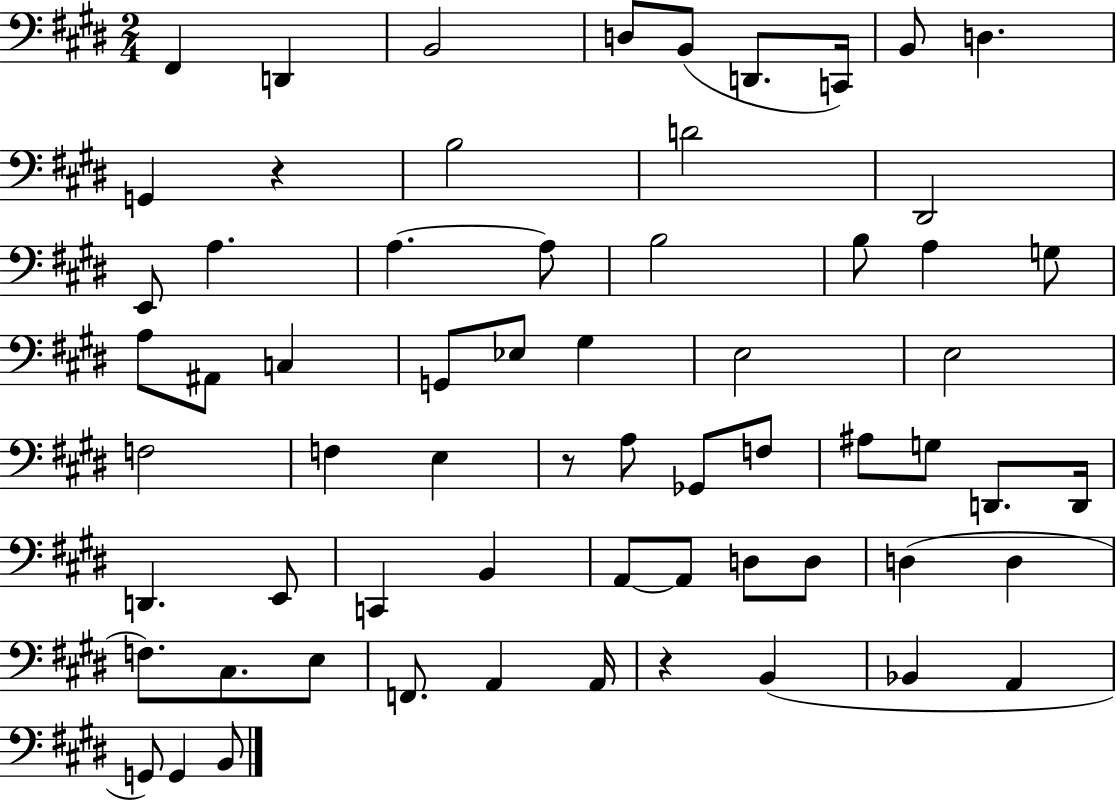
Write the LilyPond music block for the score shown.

{
  \clef bass
  \numericTimeSignature
  \time 2/4
  \key e \major
  fis,4 d,4 | b,2 | d8 b,8( d,8. c,16) | b,8 d4. | \break g,4 r4 | b2 | d'2 | dis,2 | \break e,8 a4. | a4.~ a8 | b2 | b8 a4 g8 | \break a8 ais,8 c4 | g,8 ees8 gis4 | e2 | e2 | \break f2 | f4 e4 | r8 a8 ges,8 f8 | ais8 g8 d,8. d,16 | \break d,4. e,8 | c,4 b,4 | a,8~ a,8 d8 d8 | d4( d4 | \break f8.) cis8. e8 | f,8. a,4 a,16 | r4 b,4( | bes,4 a,4 | \break g,8) g,4 b,8 | \bar "|."
}